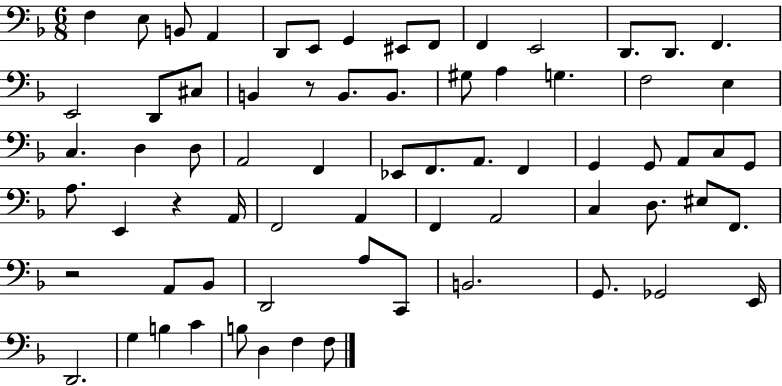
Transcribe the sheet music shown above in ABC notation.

X:1
T:
M:6/8
L:1/8
K:F clef=bass
F,2 E, =B,, A,,2 | D,, E,, G,,2 ^E,, F,, | F,,2 E,,4 | D,,3/2 D,,3/2 F,,3 |
E,,4 D,, ^C, | =B,,2 z =B,,3/2 =B,,3/2 | ^G, A,2 =G,3 | F,4 E,2 |
C,3 D,2 D, | A,,4 F,,2 | _E,, F,,3/2 A,,3/2 F,,2 | G,,2 G,, A,, C, G,, |
A,3/2 E,,2 z2 A,,/2 | F,,4 A,,2 | F,,2 A,,4 | C,2 D,3/2 ^E, F,,3/2 |
z4 A,, B,, | D,,4 A, C,, | =B,,6 | G,,3/2 _G,,4 E,,/2 |
D,,6 | G,2 =B,2 C2 | =B, D,2 F,2 F, |]